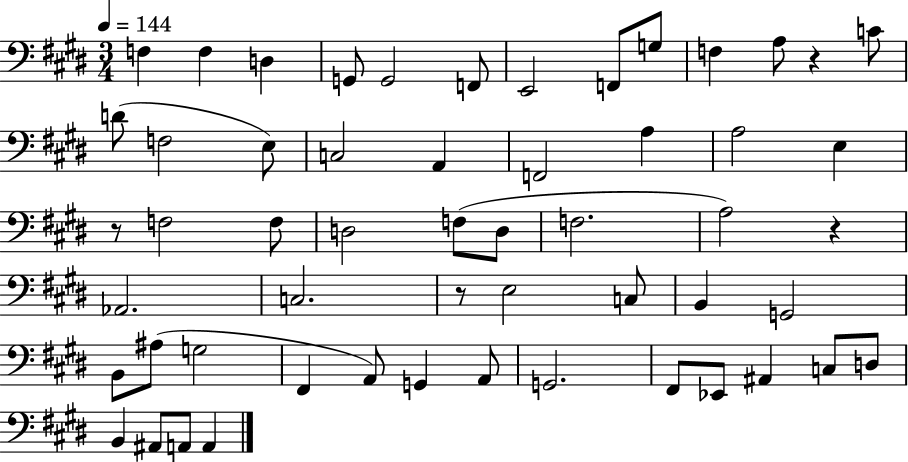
F3/q F3/q D3/q G2/e G2/h F2/e E2/h F2/e G3/e F3/q A3/e R/q C4/e D4/e F3/h E3/e C3/h A2/q F2/h A3/q A3/h E3/q R/e F3/h F3/e D3/h F3/e D3/e F3/h. A3/h R/q Ab2/h. C3/h. R/e E3/h C3/e B2/q G2/h B2/e A#3/e G3/h F#2/q A2/e G2/q A2/e G2/h. F#2/e Eb2/e A#2/q C3/e D3/e B2/q A#2/e A2/e A2/q